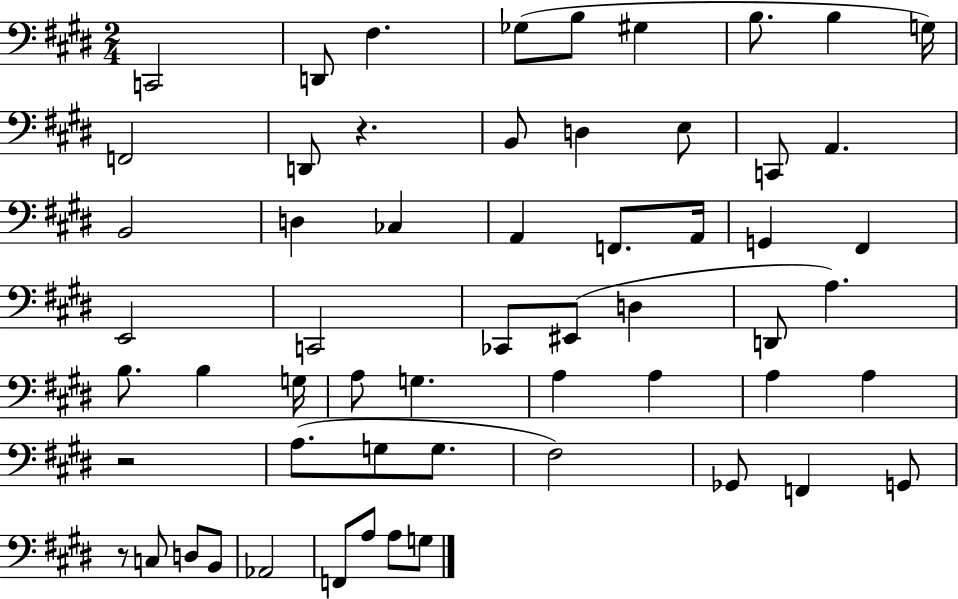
C2/h D2/e F#3/q. Gb3/e B3/e G#3/q B3/e. B3/q G3/s F2/h D2/e R/q. B2/e D3/q E3/e C2/e A2/q. B2/h D3/q Cb3/q A2/q F2/e. A2/s G2/q F#2/q E2/h C2/h Cb2/e E#2/e D3/q D2/e A3/q. B3/e. B3/q G3/s A3/e G3/q. A3/q A3/q A3/q A3/q R/h A3/e. G3/e G3/e. F#3/h Gb2/e F2/q G2/e R/e C3/e D3/e B2/e Ab2/h F2/e A3/e A3/e G3/e